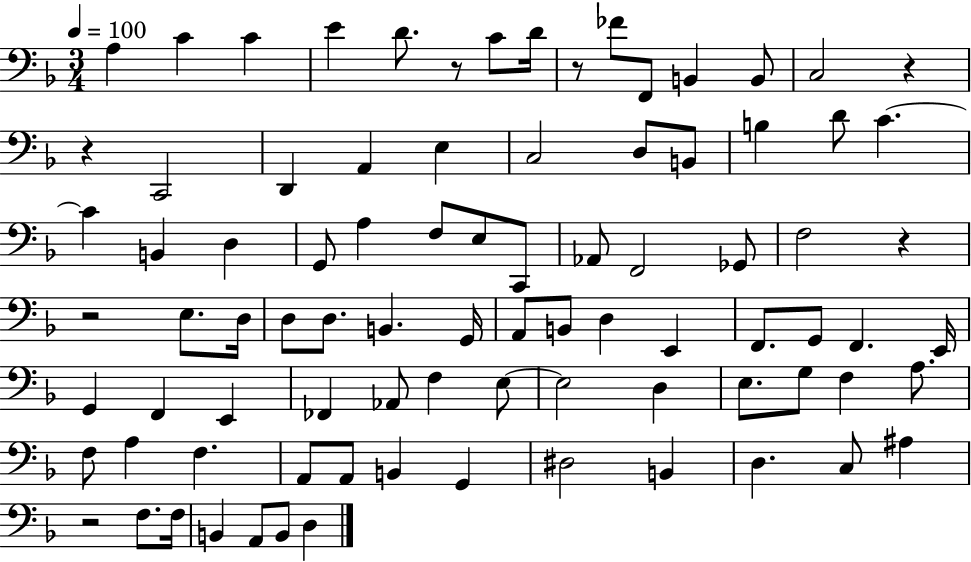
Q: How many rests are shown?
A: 7